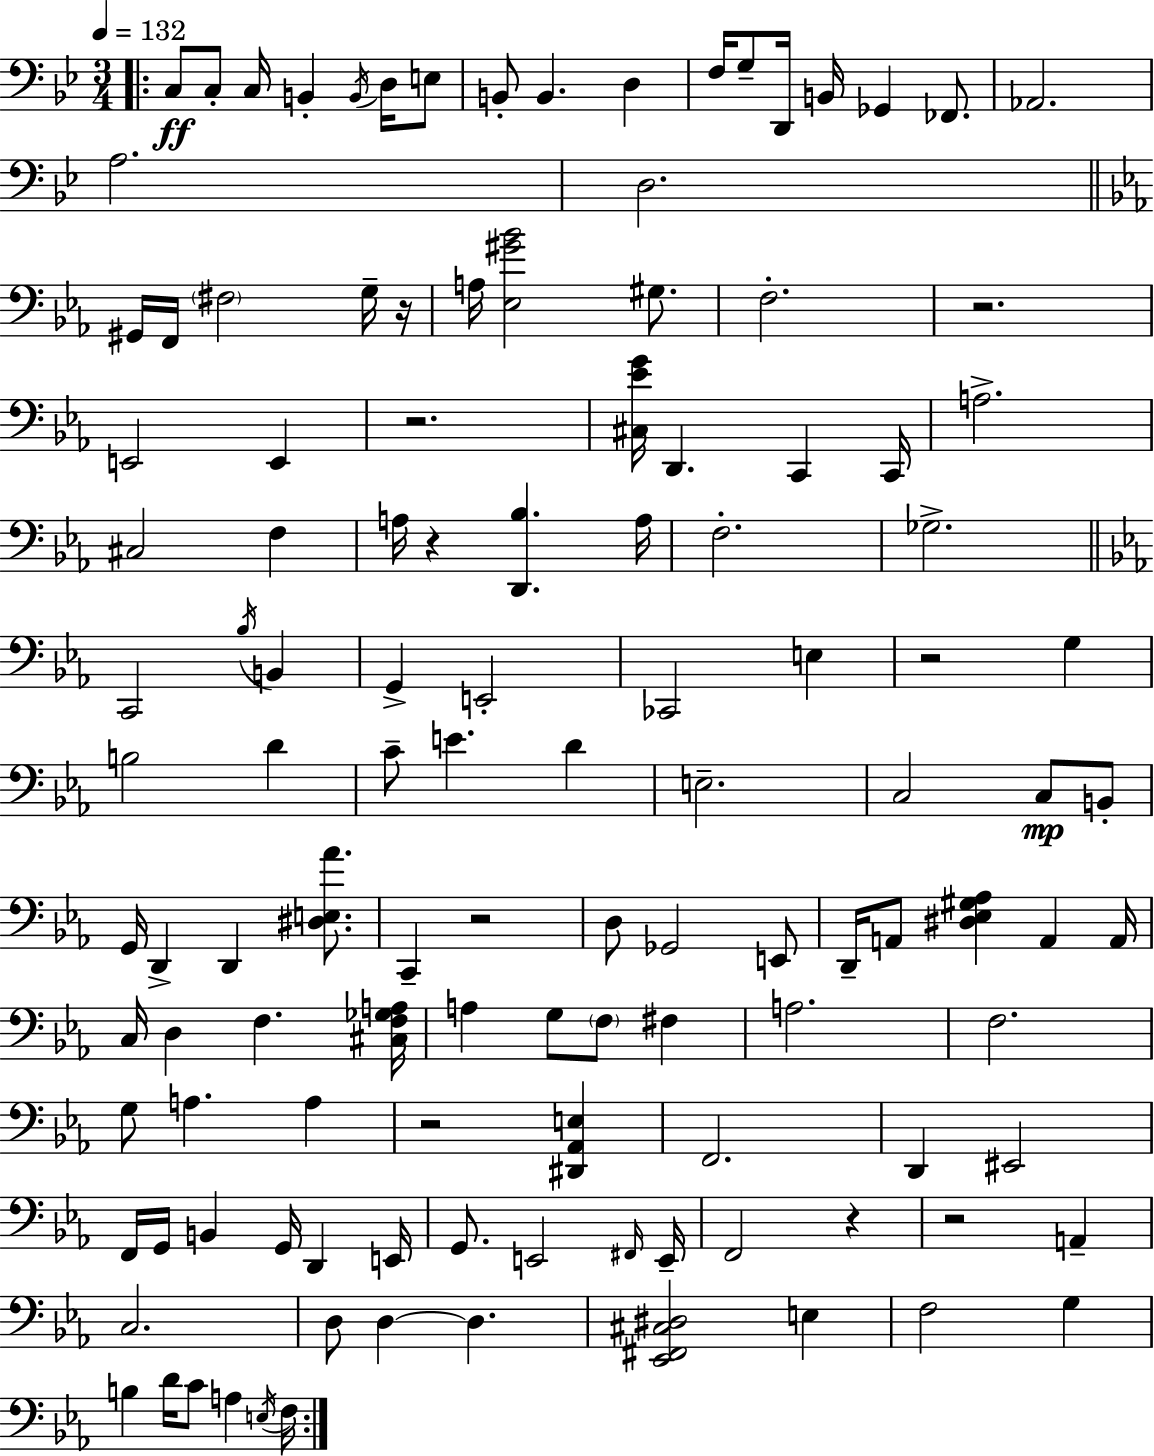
{
  \clef bass
  \numericTimeSignature
  \time 3/4
  \key bes \major
  \tempo 4 = 132
  \repeat volta 2 { \bar ".|:" c8\ff c8-. c16 b,4-. \acciaccatura { b,16 } d16 e8 | b,8-. b,4. d4 | f16 g8-- d,16 b,16 ges,4 fes,8. | aes,2. | \break a2. | d2. | \bar "||" \break \key c \minor gis,16 f,16 \parenthesize fis2 g16-- r16 | a16 <ees gis' bes'>2 gis8. | f2.-. | r2. | \break e,2 e,4 | r2. | <cis ees' g'>16 d,4. c,4 c,16 | a2.-> | \break cis2 f4 | a16 r4 <d, bes>4. a16 | f2.-. | ges2.-> | \break \bar "||" \break \key c \minor c,2 \acciaccatura { bes16 } b,4 | g,4-> e,2-. | ces,2 e4 | r2 g4 | \break b2 d'4 | c'8-- e'4. d'4 | e2.-- | c2 c8\mp b,8-. | \break g,16 d,4-> d,4 <dis e aes'>8. | c,4-- r2 | d8 ges,2 e,8 | d,16-- a,8 <dis ees gis aes>4 a,4 a,16 | \break c16 d4 f4. <cis f ges a>16 | a4 g8 \parenthesize f8 fis4 | a2. | f2. | \break g8 a4. a4 | r2 <dis, aes, e>4 | f,2. | d,4 eis,2 | \break f,16 g,16 b,4 g,16 d,4 e,16 | g,8. e,2 \grace { fis,16 } e,16-- | f,2 r4 | r2 a,4-- | \break c2. | d8 d4~ d4. | <ees, fis, cis dis>2 e4 | f2 g4 | \break b4 d'16 c'8 a4 \acciaccatura { e16 } f16 | }
}